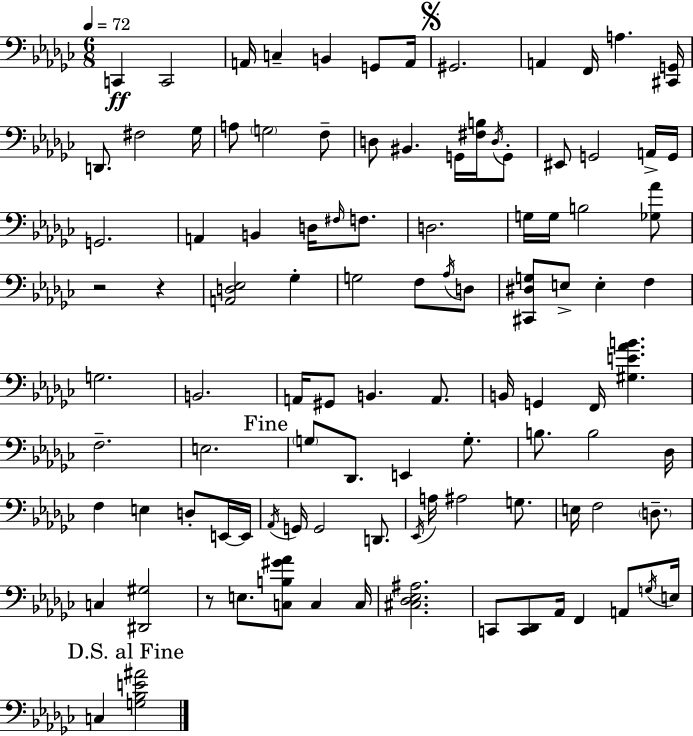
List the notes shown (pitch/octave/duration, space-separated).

C2/q C2/h A2/s C3/q B2/q G2/e A2/s G#2/h. A2/q F2/s A3/q. [C#2,G2]/s D2/e. F#3/h Gb3/s A3/e G3/h F3/e D3/e B#2/q. G2/s [F#3,B3]/s {D3/s} G2/e E#2/e G2/h A2/s G2/s G2/h. A2/q B2/q D3/s {F#3/s} F3/e. D3/h. G3/s G3/s B3/h [Gb3,Ab4]/e R/h R/q [A2,D3,Eb3]/h Gb3/q G3/h F3/e {Ab3/s} D3/e [C#2,D#3,G3]/e E3/e E3/q F3/q G3/h. B2/h. A2/s G#2/e B2/q. A2/e. B2/s G2/q F2/s [G#3,E4,Ab4,B4]/q. F3/h. E3/h. G3/e Db2/e. E2/q G3/e. B3/e. B3/h Db3/s F3/q E3/q D3/e E2/s E2/s {Ab2/s} G2/s G2/h D2/e. {Eb2/s} A3/s A#3/h G3/e. E3/s F3/h D3/e. C3/q [D#2,G#3]/h R/e E3/e. [C3,B3,G#4,Ab4]/e C3/q C3/s [C#3,Db3,Eb3,A#3]/h. C2/e [C2,Db2]/e Ab2/s F2/q A2/e {G3/s} E3/s C3/q [G3,Bb3,E4,A#4]/h